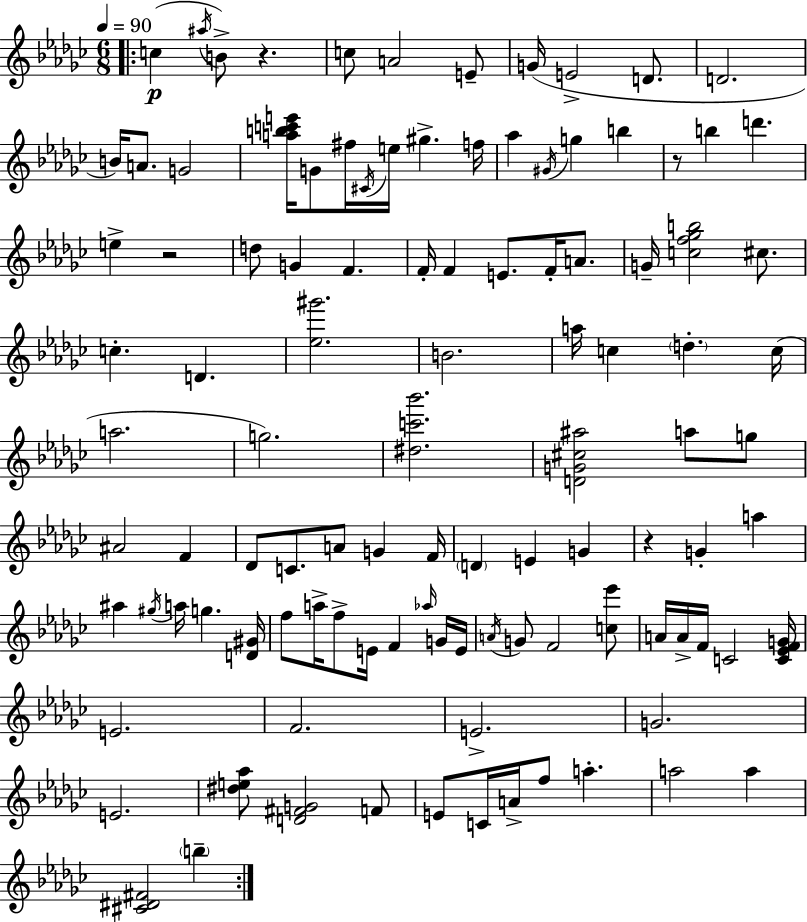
C5/q {A#5/s} B4/e R/q. C5/e A4/h E4/e G4/s E4/h D4/e. D4/h. B4/s A4/e. G4/h [A5,B5,C6,E6]/s G4/e F#5/s {C#4/s} E5/s G#5/q. F5/s Ab5/q {G#4/s} G5/q B5/q R/e B5/q D6/q. E5/q R/h D5/e G4/q F4/q. F4/s F4/q E4/e. F4/s A4/e. G4/s [C5,F5,Gb5,B5]/h C#5/e. C5/q. D4/q. [Eb5,G#6]/h. B4/h. A5/s C5/q D5/q. C5/s A5/h. G5/h. [D#5,C6,Bb6]/h. [D4,G4,C#5,A#5]/h A5/e G5/e A#4/h F4/q Db4/e C4/e. A4/e G4/q F4/s D4/q E4/q G4/q R/q G4/q A5/q A#5/q {G#5/s} A5/s G5/q. [D4,G#4]/s F5/e A5/s F5/e E4/s F4/q {Ab5/s} G4/s E4/s {A4/s} G4/e F4/h [C5,Eb6]/e A4/s A4/s F4/s C4/h [C4,Eb4,F4,G4]/s E4/h. F4/h. E4/h. G4/h. E4/h. [D#5,E5,Ab5]/e [D4,F#4,G4]/h F4/e E4/e C4/s A4/s F5/e A5/q. A5/h A5/q [C#4,D#4,F#4]/h B5/q